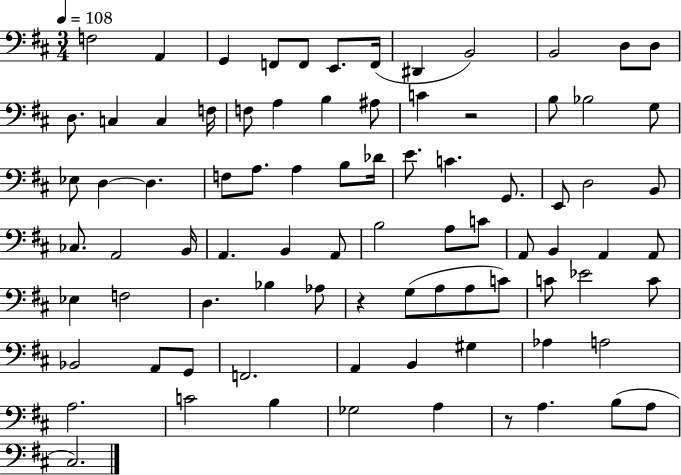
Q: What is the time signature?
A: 3/4